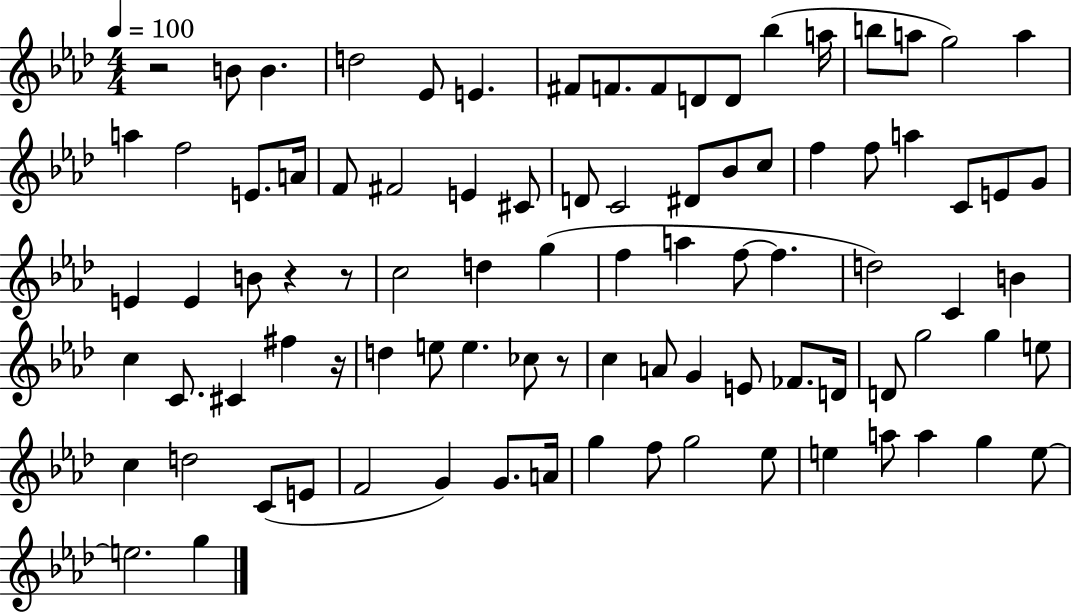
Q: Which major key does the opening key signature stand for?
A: Ab major